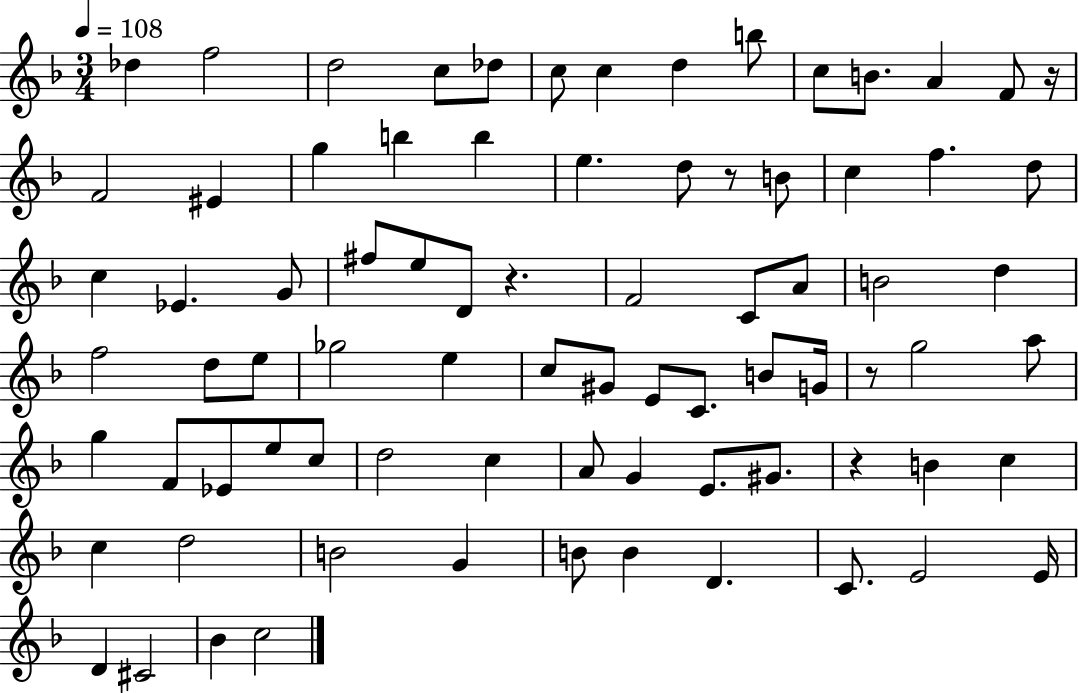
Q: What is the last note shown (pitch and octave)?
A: C5